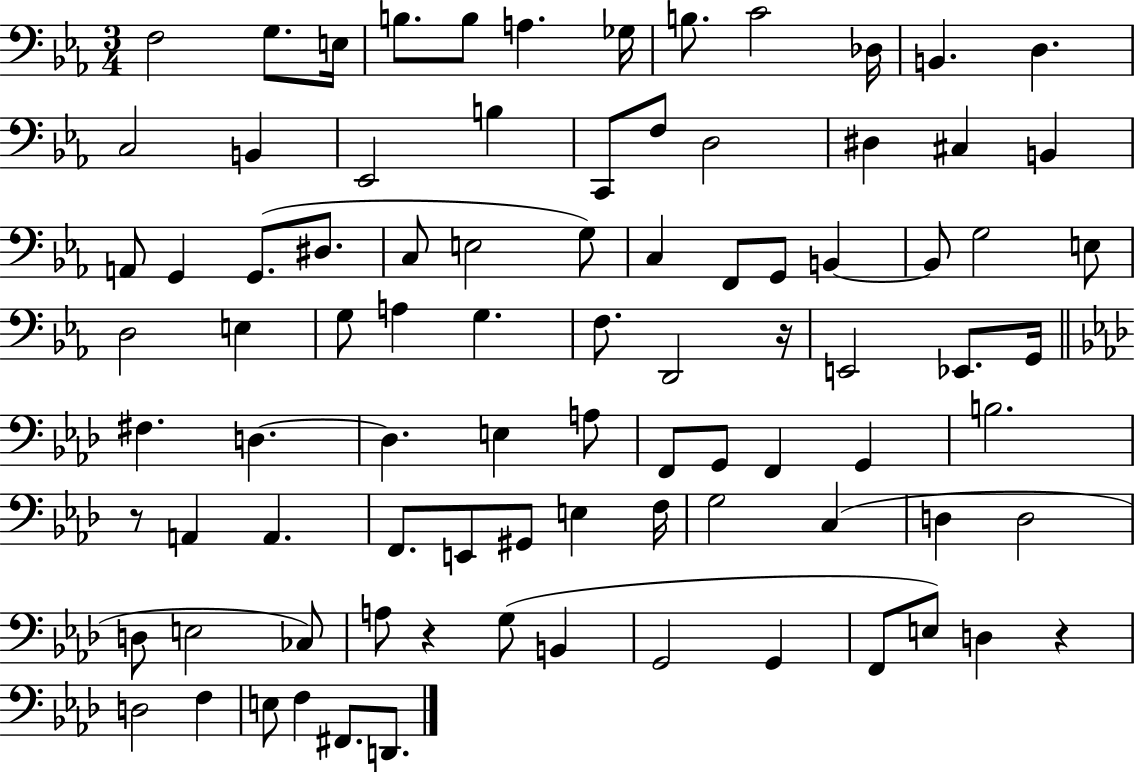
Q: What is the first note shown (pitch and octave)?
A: F3